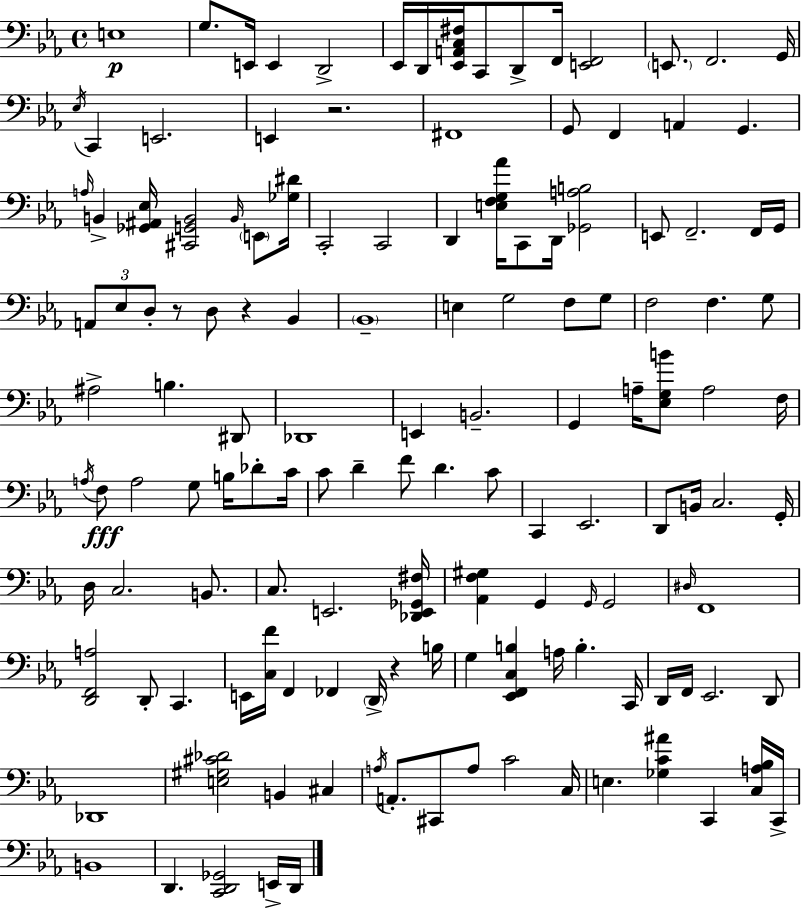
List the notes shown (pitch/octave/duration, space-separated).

E3/w G3/e. E2/s E2/q D2/h Eb2/s D2/s [Eb2,A2,C3,F#3]/s C2/e D2/e F2/s [E2,F2]/h E2/e. F2/h. G2/s {Eb3/s} C2/q E2/h. E2/q R/h. F#2/w G2/e F2/q A2/q G2/q. {A3/s} B2/q [Gb2,A#2,Eb3]/s [C#2,G2,B2]/h {B2/s} E2/e [Gb3,D#4]/s C2/h C2/h D2/q [E3,F3,G3,Ab4]/s C2/e D2/s [Gb2,A3,B3]/h E2/e F2/h. F2/s G2/s 3(A2/e Eb3/e D3/e) R/e D3/e R/q Bb2/q Bb2/w E3/q G3/h F3/e G3/e F3/h F3/q. G3/e A#3/h B3/q. D#2/e Db2/w E2/q B2/h. G2/q A3/s [Eb3,G3,B4]/e A3/h F3/s {A3/s} F3/e A3/h G3/e B3/s Db4/e C4/s C4/e D4/q F4/e D4/q. C4/e C2/q Eb2/h. D2/e B2/s C3/h. G2/s D3/s C3/h. B2/e. C3/e. E2/h. [Db2,E2,Gb2,F#3]/s [Ab2,F3,G#3]/q G2/q {G2/s} G2/h {D#3/s} F2/w [D2,F2,A3]/h D2/e C2/q. E2/s [C3,F4]/s F2/q Fb2/q D2/s R/q B3/s G3/q [Eb2,F2,C3,B3]/q A3/s B3/q. C2/s D2/s F2/s Eb2/h. D2/e Db2/w [E3,G#3,C#4,Db4]/h B2/q C#3/q {A3/s} A2/e. C#2/e A3/e C4/h C3/s E3/q. [Gb3,C4,A#4]/q C2/q [C3,A3,Bb3]/s C2/s B2/w D2/q. [C2,D2,Gb2]/h E2/s D2/s